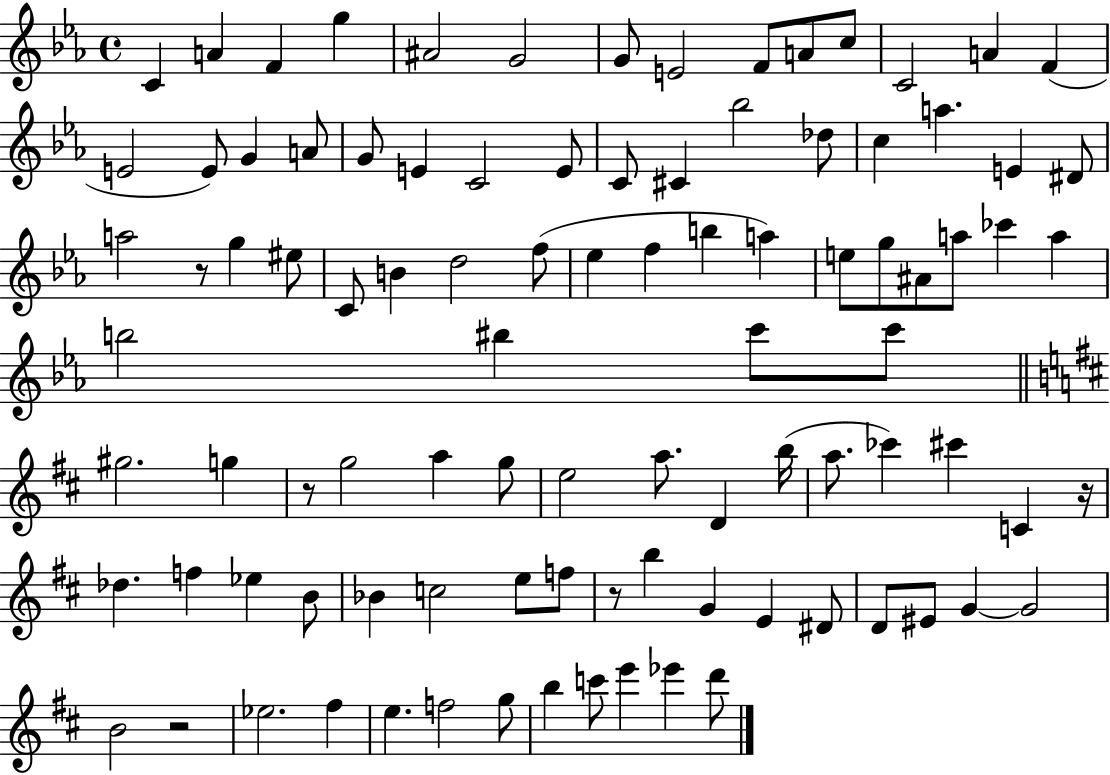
C4/q A4/q F4/q G5/q A#4/h G4/h G4/e E4/h F4/e A4/e C5/e C4/h A4/q F4/q E4/h E4/e G4/q A4/e G4/e E4/q C4/h E4/e C4/e C#4/q Bb5/h Db5/e C5/q A5/q. E4/q D#4/e A5/h R/e G5/q E#5/e C4/e B4/q D5/h F5/e Eb5/q F5/q B5/q A5/q E5/e G5/e A#4/e A5/e Cb6/q A5/q B5/h B#5/q C6/e C6/e G#5/h. G5/q R/e G5/h A5/q G5/e E5/h A5/e. D4/q B5/s A5/e. Cb6/q C#6/q C4/q R/s Db5/q. F5/q Eb5/q B4/e Bb4/q C5/h E5/e F5/e R/e B5/q G4/q E4/q D#4/e D4/e E#4/e G4/q G4/h B4/h R/h Eb5/h. F#5/q E5/q. F5/h G5/e B5/q C6/e E6/q Eb6/q D6/e